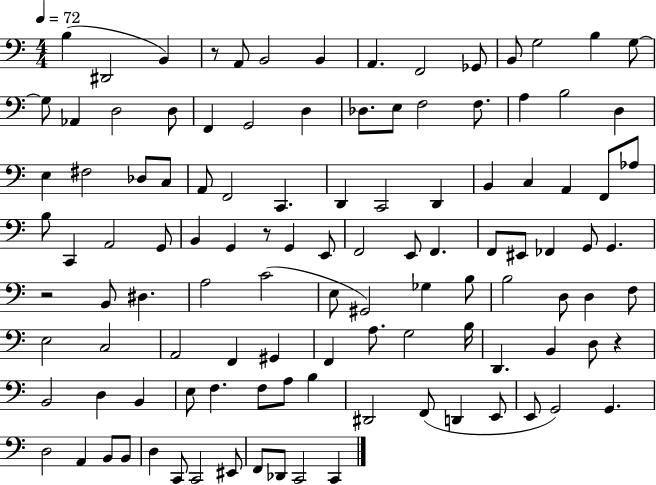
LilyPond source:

{
  \clef bass
  \numericTimeSignature
  \time 4/4
  \key c \major
  \tempo 4 = 72
  b4( dis,2 b,4) | r8 a,8 b,2 b,4 | a,4. f,2 ges,8 | b,8 g2 b4 g8~ | \break g8 aes,4 d2 d8 | f,4 g,2 d4 | des8. e8 f2 f8. | a4 b2 d4 | \break e4 fis2 des8 c8 | a,8 f,2 c,4. | d,4 c,2 d,4 | b,4 c4 a,4 f,8 aes8 | \break b8 c,4 a,2 g,8 | b,4 g,4 r8 g,4 e,8 | f,2 e,8 f,4. | f,8 eis,8 fes,4 g,8 g,4. | \break r2 b,8 dis4. | a2 c'2( | e8 gis,2) ges4 b8 | b2 d8 d4 f8 | \break e2 c2 | a,2 f,4 gis,4 | f,4 a8. g2 b16 | d,4. b,4 d8 r4 | \break b,2 d4 b,4 | e8 f4. f8 a8 b4 | dis,2 f,8( d,4 e,8 | e,8 g,2) g,4. | \break d2 a,4 b,8 b,8 | d4 c,8 c,2 eis,8 | f,8 des,8 c,2 c,4 | \bar "|."
}